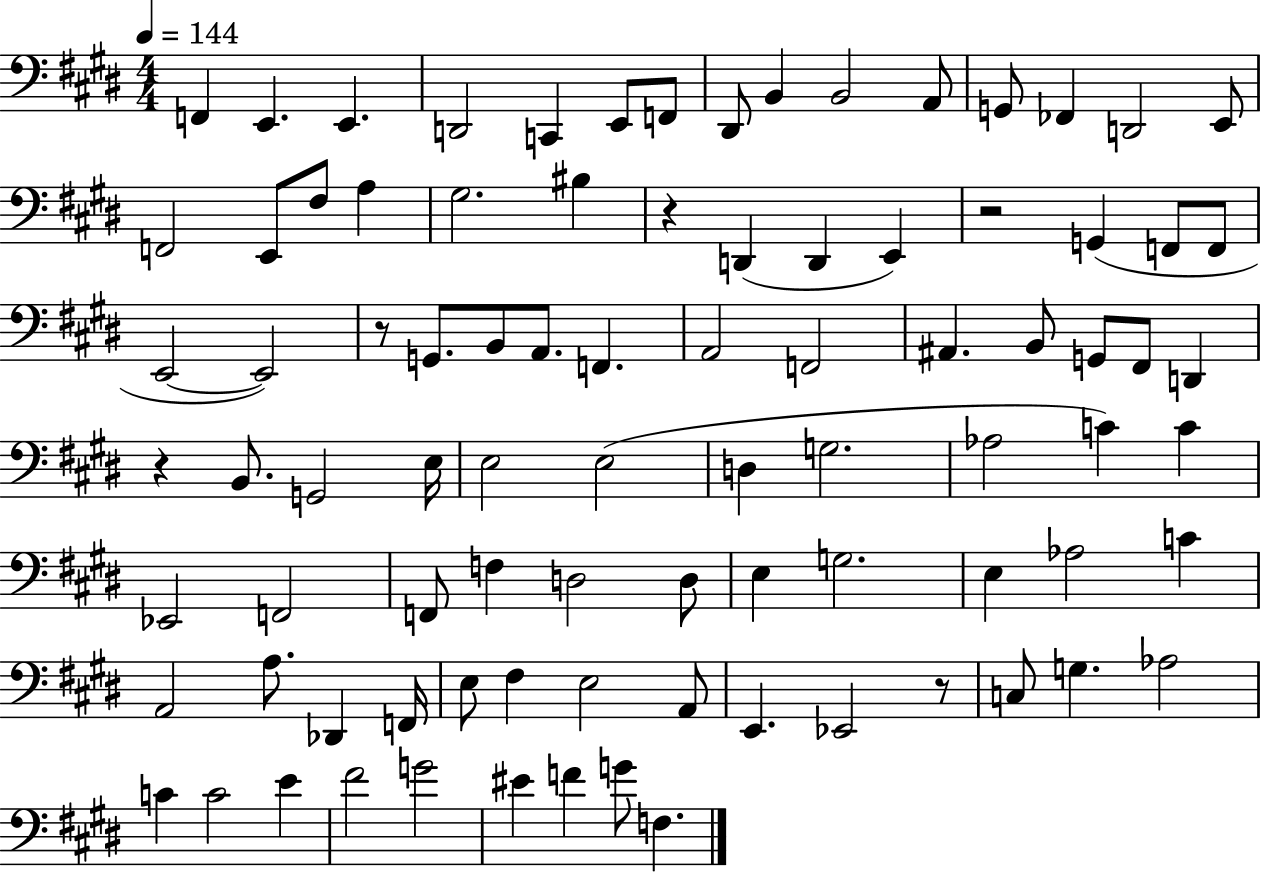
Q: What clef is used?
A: bass